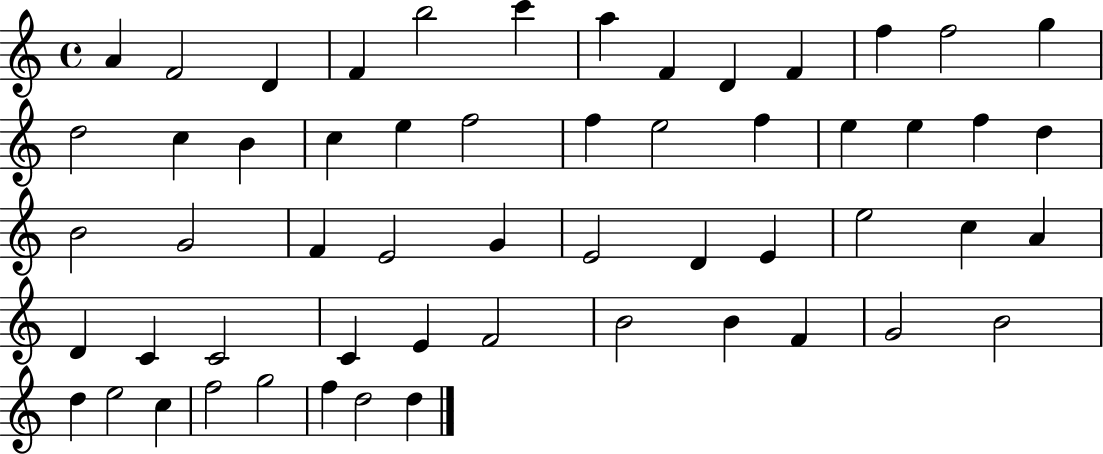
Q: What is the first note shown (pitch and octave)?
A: A4